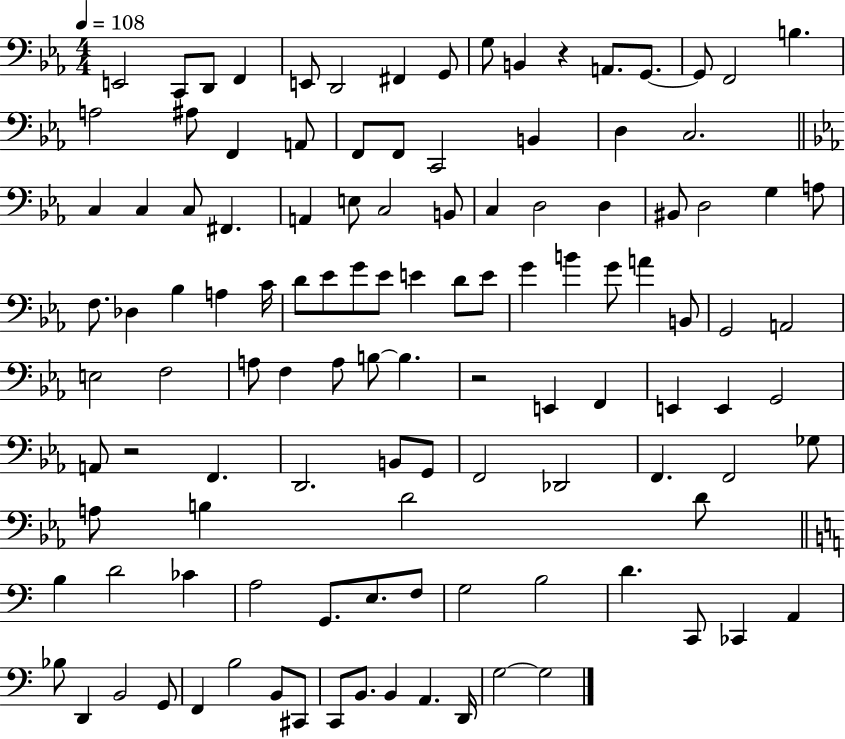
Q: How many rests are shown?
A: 3